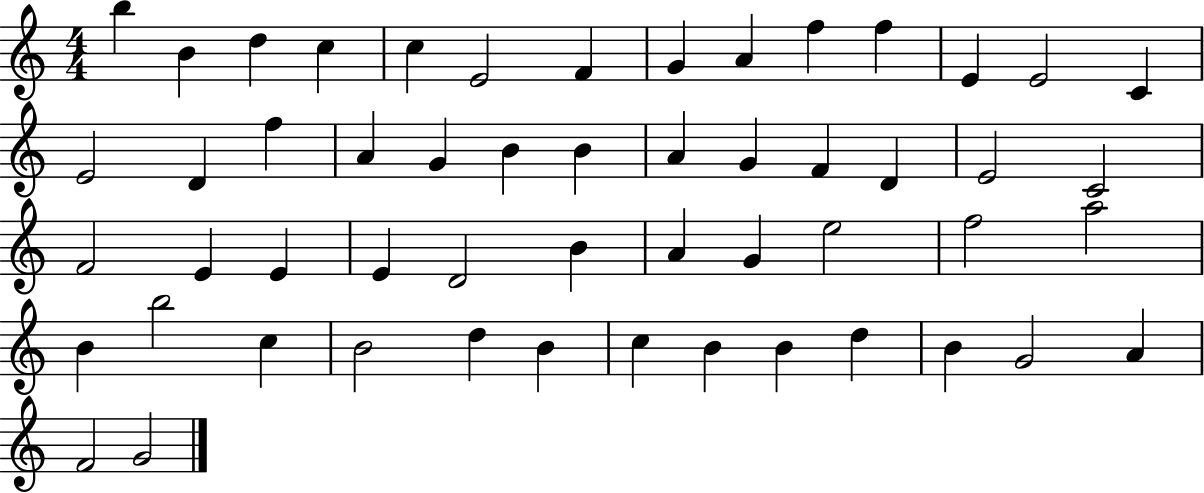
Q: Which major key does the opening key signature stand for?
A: C major